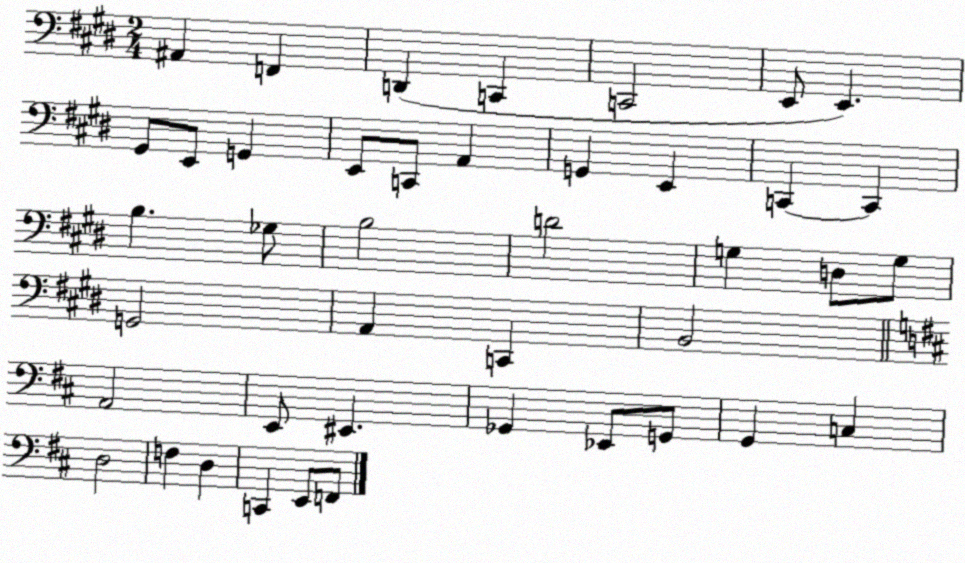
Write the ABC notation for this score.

X:1
T:
M:2/4
L:1/8
K:E clef=bass
^A,,2 =F,,2 | (=D,,2 =C,,2 | =C,,4 | E,, E,,3) |
G,, E,, =G,,2 | E,, =C,, A,,2 | =G,,2 E,,2 | =C,,2- =C,,2 |
B,3 _G, | B,4 | =D4 | =G,2 =D, =G, |
=G,,4 | A,,2 =C,,2 | B,,4 ||
K:D clef=bass
A,,4 | E,, ^E,,3 | _G,,2 _E,, =G,, | G,,2 =C,2 |
D,4 | =F,2 D,2 | =C,,2 E,, =F,, |]